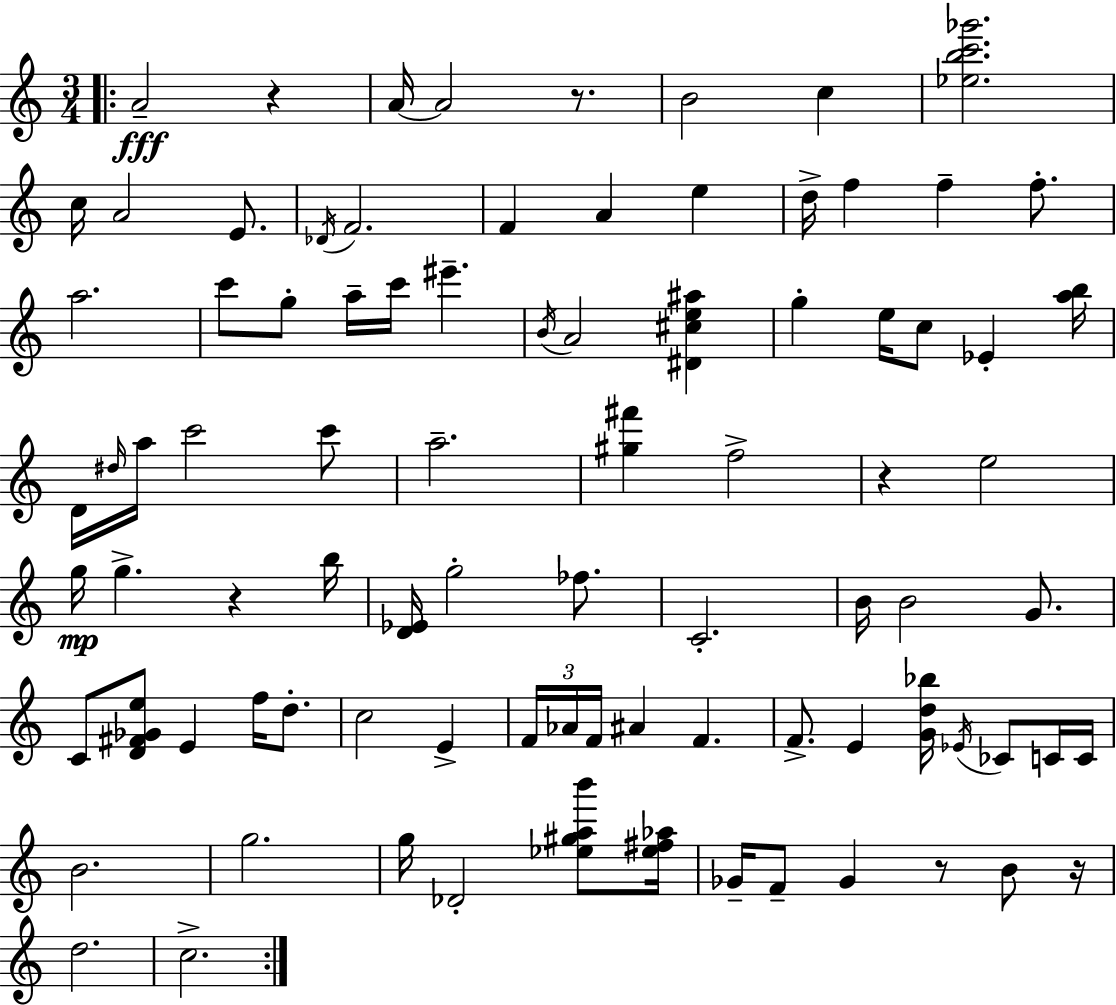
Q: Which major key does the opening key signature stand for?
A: C major